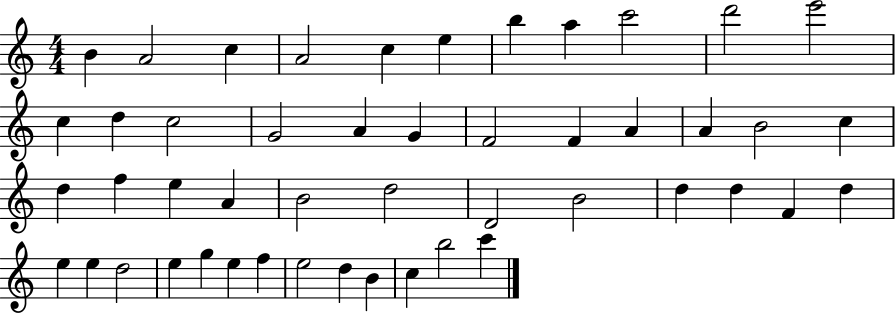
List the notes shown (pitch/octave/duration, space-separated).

B4/q A4/h C5/q A4/h C5/q E5/q B5/q A5/q C6/h D6/h E6/h C5/q D5/q C5/h G4/h A4/q G4/q F4/h F4/q A4/q A4/q B4/h C5/q D5/q F5/q E5/q A4/q B4/h D5/h D4/h B4/h D5/q D5/q F4/q D5/q E5/q E5/q D5/h E5/q G5/q E5/q F5/q E5/h D5/q B4/q C5/q B5/h C6/q